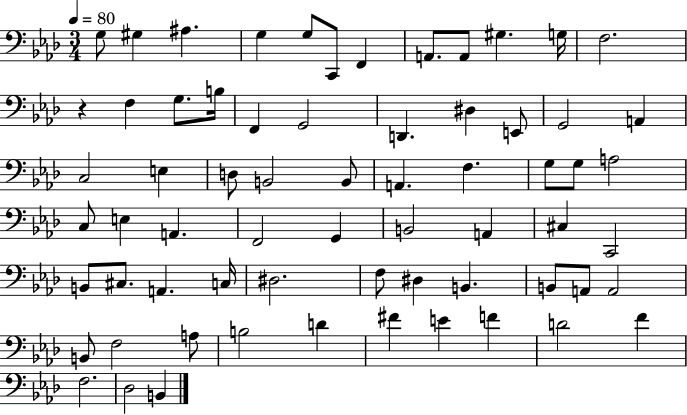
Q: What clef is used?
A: bass